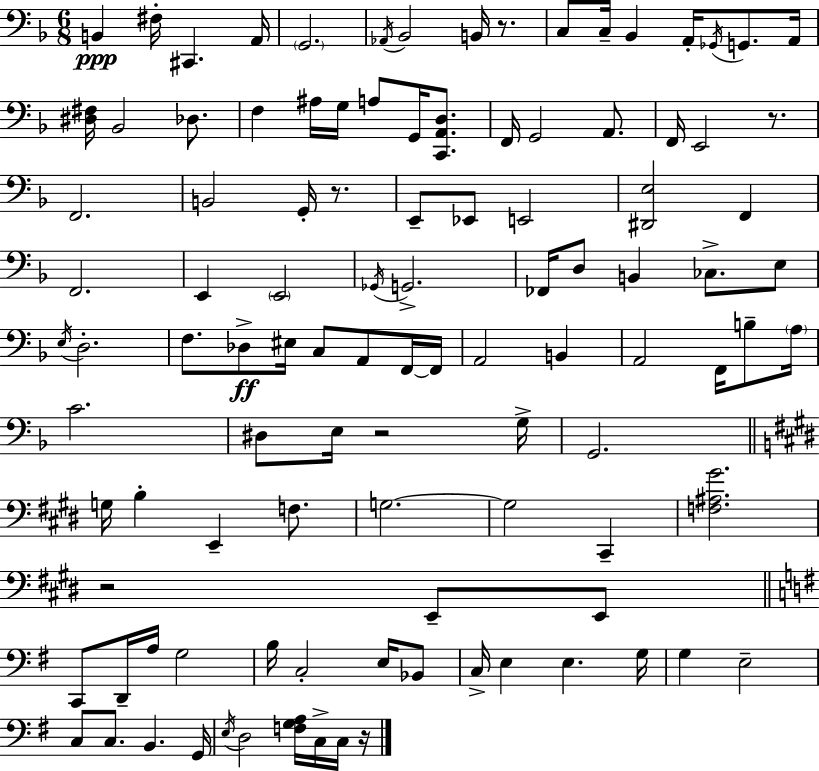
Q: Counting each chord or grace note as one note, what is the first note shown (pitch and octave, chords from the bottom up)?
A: B2